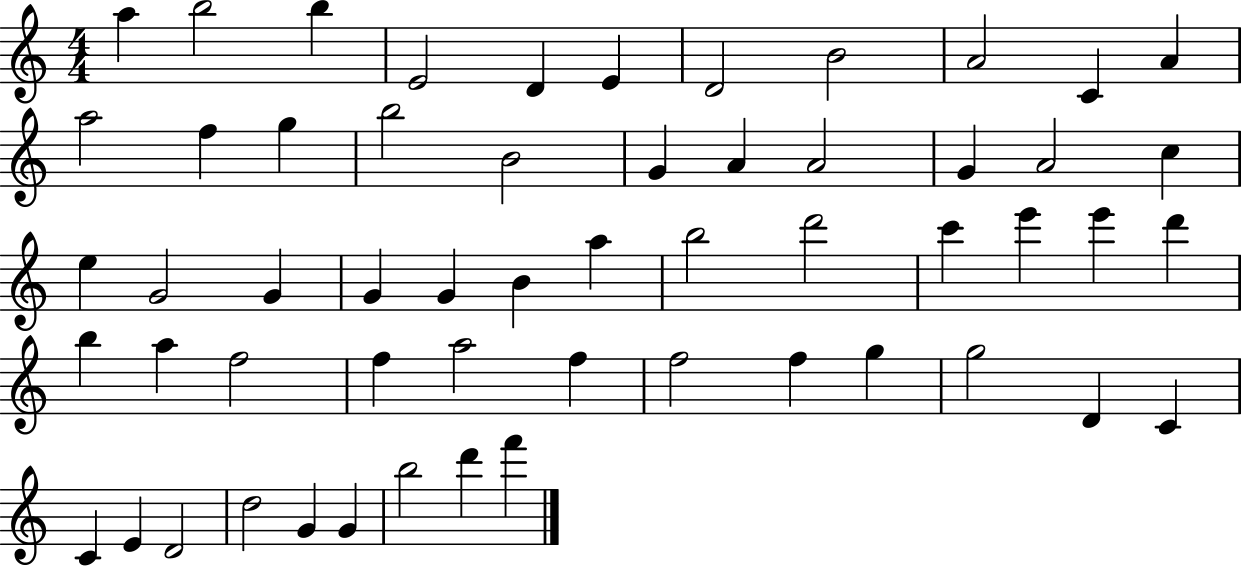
{
  \clef treble
  \numericTimeSignature
  \time 4/4
  \key c \major
  a''4 b''2 b''4 | e'2 d'4 e'4 | d'2 b'2 | a'2 c'4 a'4 | \break a''2 f''4 g''4 | b''2 b'2 | g'4 a'4 a'2 | g'4 a'2 c''4 | \break e''4 g'2 g'4 | g'4 g'4 b'4 a''4 | b''2 d'''2 | c'''4 e'''4 e'''4 d'''4 | \break b''4 a''4 f''2 | f''4 a''2 f''4 | f''2 f''4 g''4 | g''2 d'4 c'4 | \break c'4 e'4 d'2 | d''2 g'4 g'4 | b''2 d'''4 f'''4 | \bar "|."
}